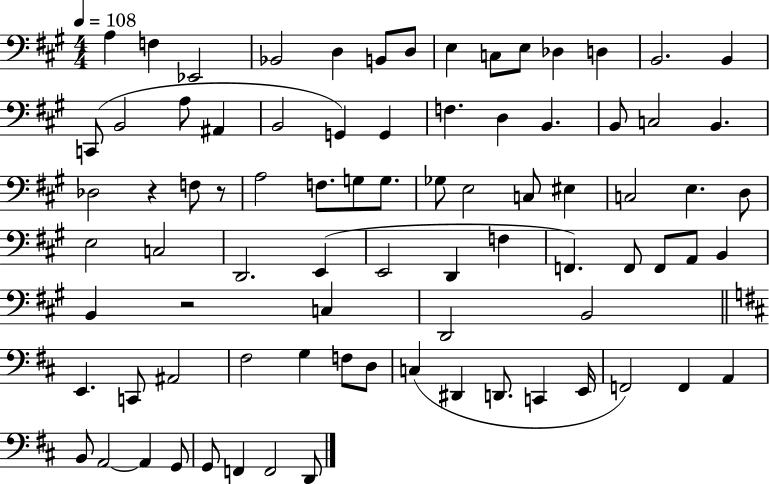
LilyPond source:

{
  \clef bass
  \numericTimeSignature
  \time 4/4
  \key a \major
  \tempo 4 = 108
  a4 f4 ees,2 | bes,2 d4 b,8 d8 | e4 c8 e8 des4 d4 | b,2. b,4 | \break c,8( b,2 a8 ais,4 | b,2 g,4) g,4 | f4. d4 b,4. | b,8 c2 b,4. | \break des2 r4 f8 r8 | a2 f8. g8 g8. | ges8 e2 c8 eis4 | c2 e4. d8 | \break e2 c2 | d,2. e,4( | e,2 d,4 f4 | f,4.) f,8 f,8 a,8 b,4 | \break b,4 r2 c4 | d,2 b,2 | \bar "||" \break \key d \major e,4. c,8 ais,2 | fis2 g4 f8 d8 | c4( dis,4 d,8. c,4 e,16 | f,2) f,4 a,4 | \break b,8 a,2~ a,4 g,8 | g,8 f,4 f,2 d,8 | \bar "|."
}